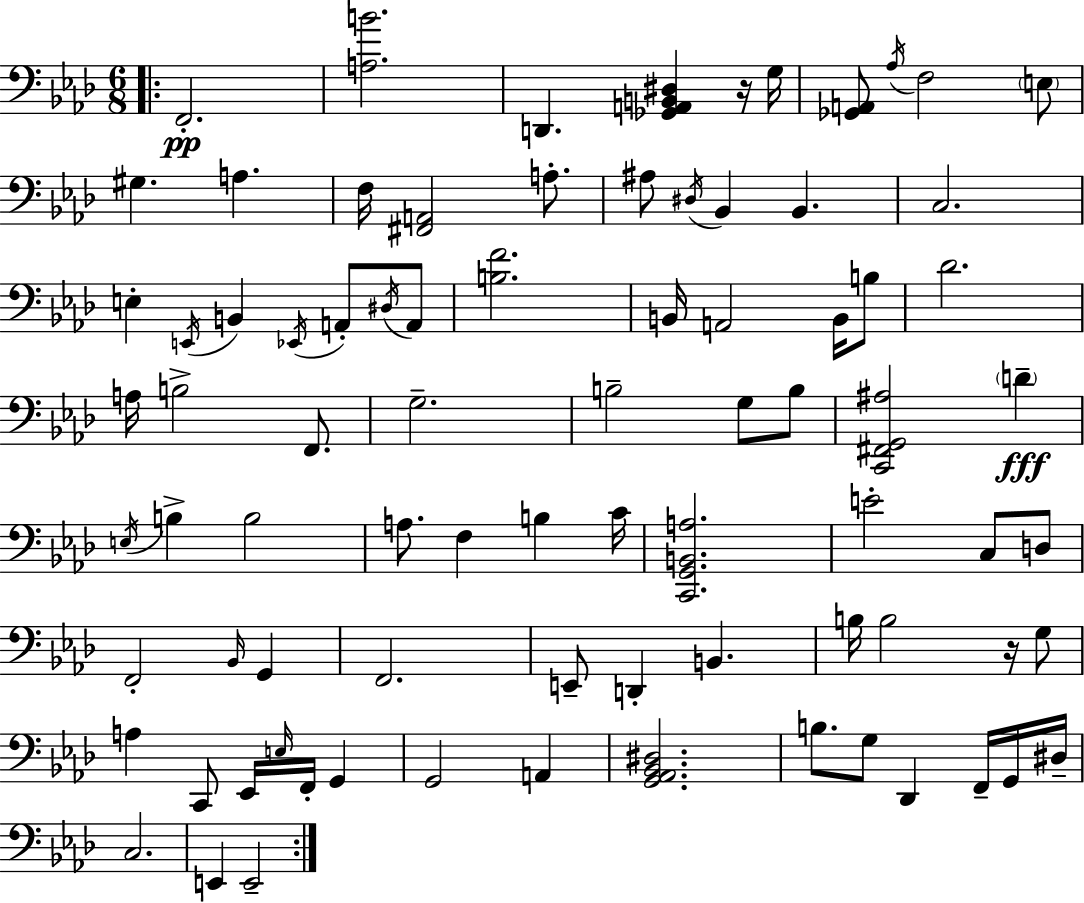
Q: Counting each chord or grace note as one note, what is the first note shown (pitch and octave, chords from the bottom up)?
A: F2